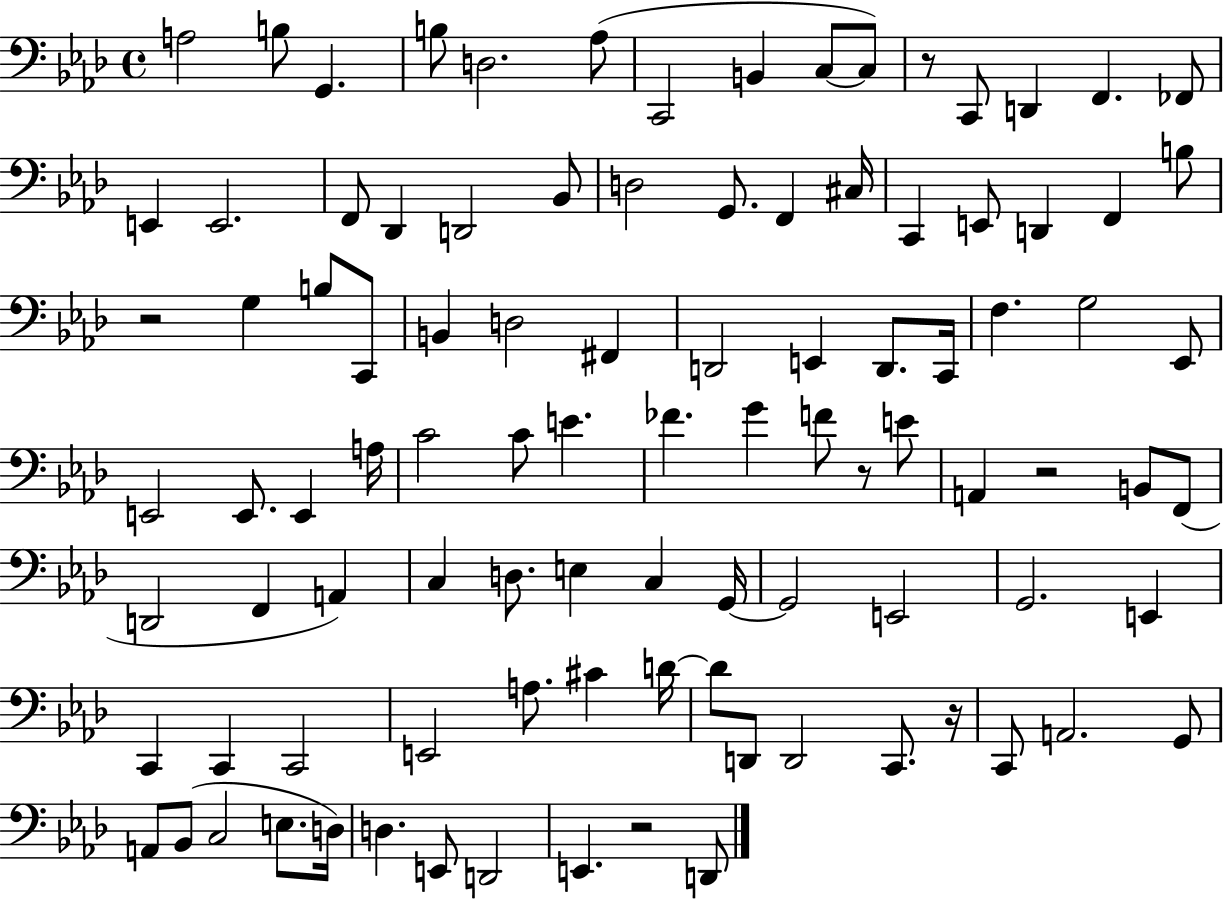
A3/h B3/e G2/q. B3/e D3/h. Ab3/e C2/h B2/q C3/e C3/e R/e C2/e D2/q F2/q. Fb2/e E2/q E2/h. F2/e Db2/q D2/h Bb2/e D3/h G2/e. F2/q C#3/s C2/q E2/e D2/q F2/q B3/e R/h G3/q B3/e C2/e B2/q D3/h F#2/q D2/h E2/q D2/e. C2/s F3/q. G3/h Eb2/e E2/h E2/e. E2/q A3/s C4/h C4/e E4/q. Fb4/q. G4/q F4/e R/e E4/e A2/q R/h B2/e F2/e D2/h F2/q A2/q C3/q D3/e. E3/q C3/q G2/s G2/h E2/h G2/h. E2/q C2/q C2/q C2/h E2/h A3/e. C#4/q D4/s D4/e D2/e D2/h C2/e. R/s C2/e A2/h. G2/e A2/e Bb2/e C3/h E3/e. D3/s D3/q. E2/e D2/h E2/q. R/h D2/e